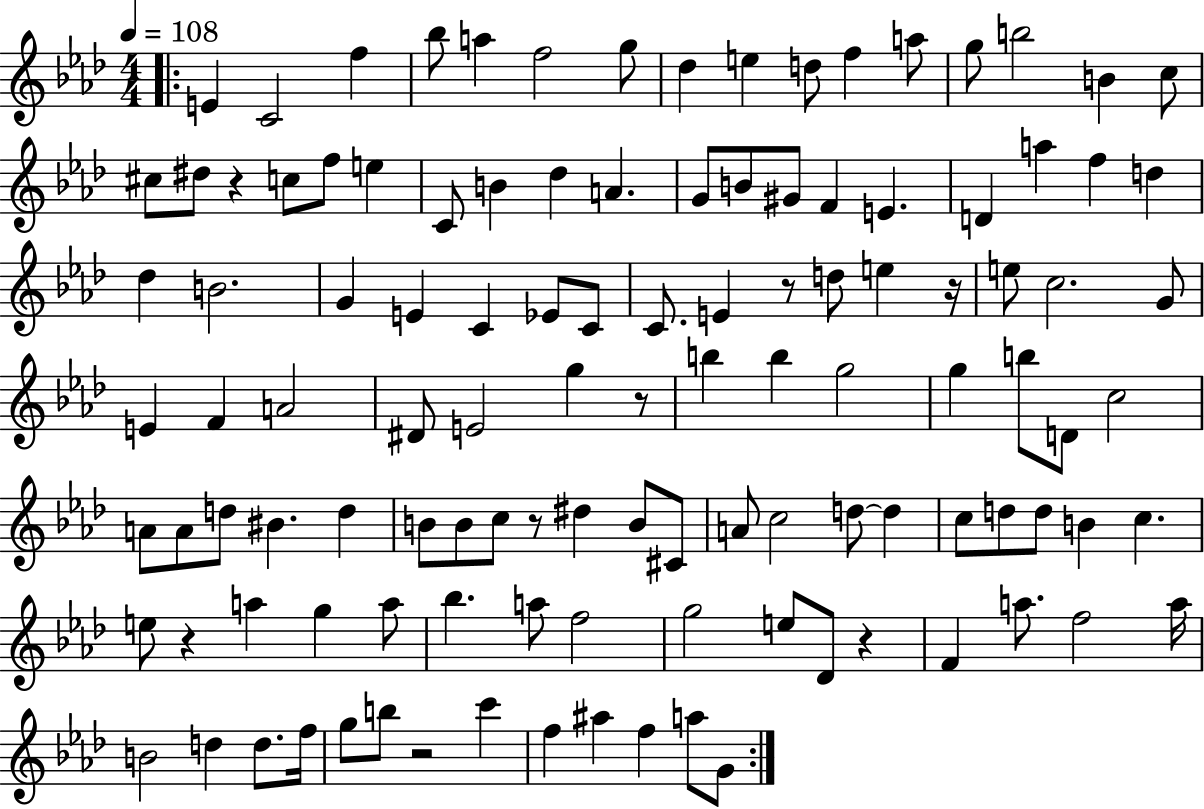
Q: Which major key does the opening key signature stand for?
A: Ab major